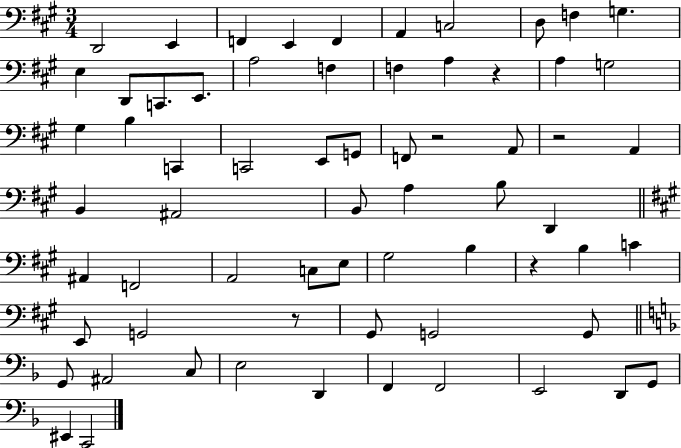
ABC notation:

X:1
T:
M:3/4
L:1/8
K:A clef=bass
D,,4 E,,2 | =F,,2 E,,2 =F,,2 | A,,2 =C,4 | D, =F,2 =G,3 |
E,2 D,, =C,,3/2 E,,3/2 | A,4 =F,2 | =F,2 A,2 z2 | A,2 =G,4 |
G,2 B,2 =C,,2 | =C,,4 E,, =G,, | =F,, z4 A,, | z4 A,,2 |
B,,2 ^A,,4 | B,, A,2 B, D,,2 ||
K:A clef=bass
^A,,2 =F,,4 | A,,4 =C, E, | G,4 B,2 | z2 B,2 =C2 |
E,, =G,,4 z | G,, =G,,4 =G,, ||
K:Dm clef=bass
G,, ^A,,4 C, | E,4 D,,2 | F,,2 F,,4 | E,,4 D,, G,, |
^E,,2 C,,4 |]